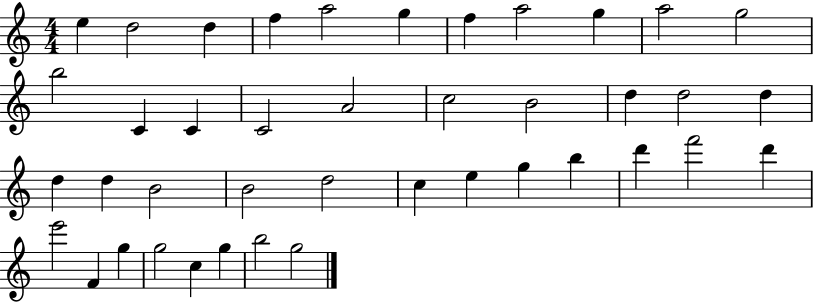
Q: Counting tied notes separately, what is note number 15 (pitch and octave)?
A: C4